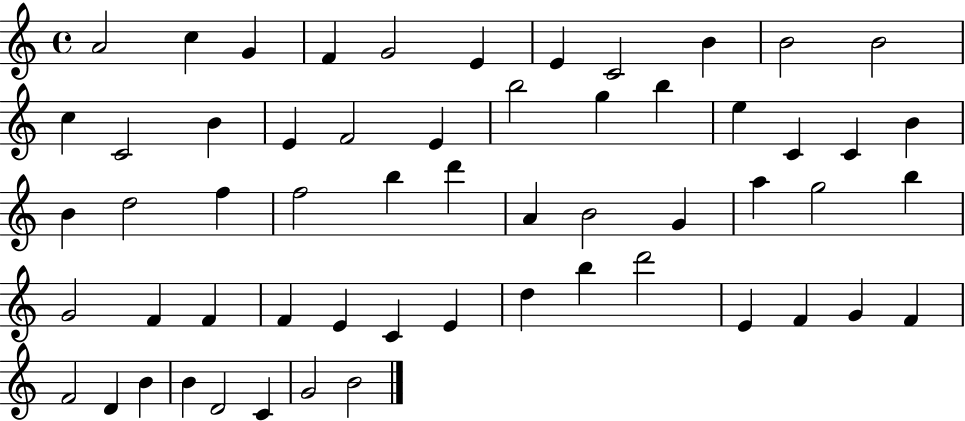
X:1
T:
M:C
L:1/8
K:C
A4 c2 G2 | F2 G4 E2 | E2 C4 B2 | B4 B4 |
c2 C4 B2 | E2 F4 E2 | b4 g2 b2 | e2 C2 C2 B2 |
B2 d4 f2 | f4 b2 d'2 | A2 B4 G2 | a2 g4 b2 |
G4 F2 F2 | F2 E2 C2 E2 | d2 b2 d'4 | E2 F2 G2 F2 |
F4 D2 B2 | B2 D4 C2 | G4 B4 |]